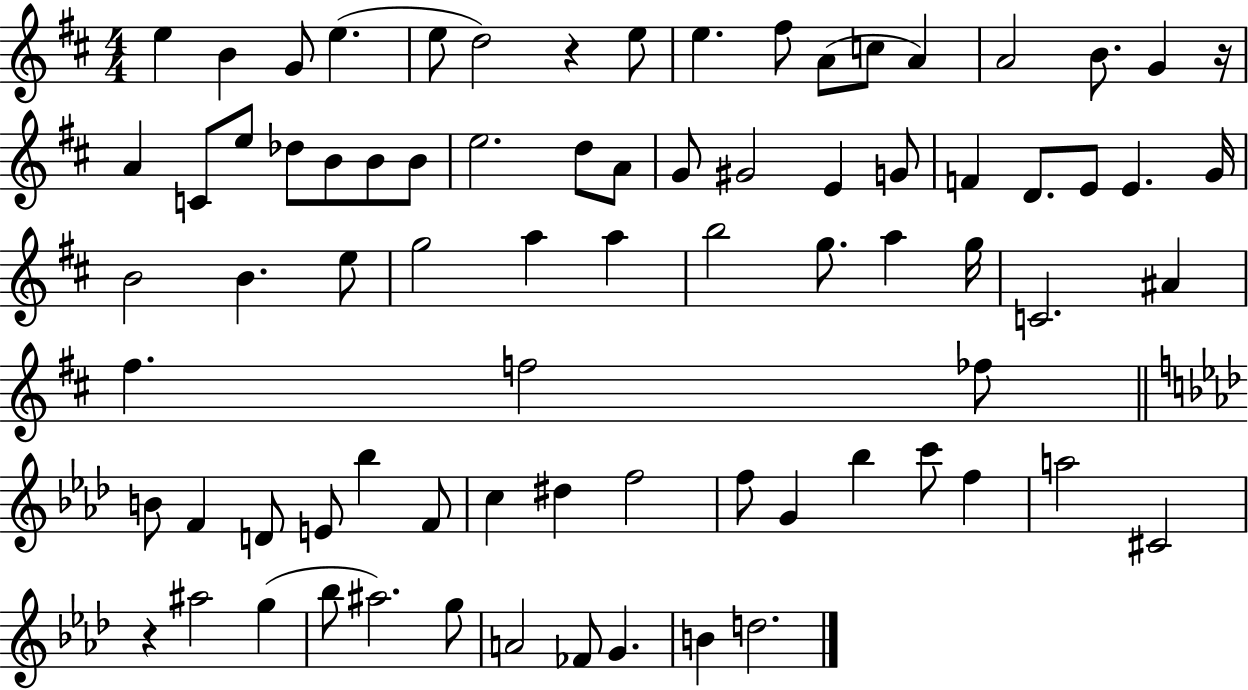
X:1
T:
M:4/4
L:1/8
K:D
e2 B2 G (e3 | e d4) z2 e | e3 f (A =c A2) | A4 B3/2 G2 z/2 |
A2 =C e _d B B B | e6 d A | G ^G4 E2 =G | =F2 D3/2 E E3 G/2 |
B4 B3 e | g4 a2 a2 | b4 g3/2 a2 g/2 | =C6 ^A2 |
f3 =f4 _f ||
K:Fm
=B F2 =D =E _b2 F | c2 ^d2 f4 | f G2 b2 c' f2 | =a4 ^C4 |
z2 ^a4 (g2 | b ^a6) g | =A4 _F G3 | =B2 =d6 |]